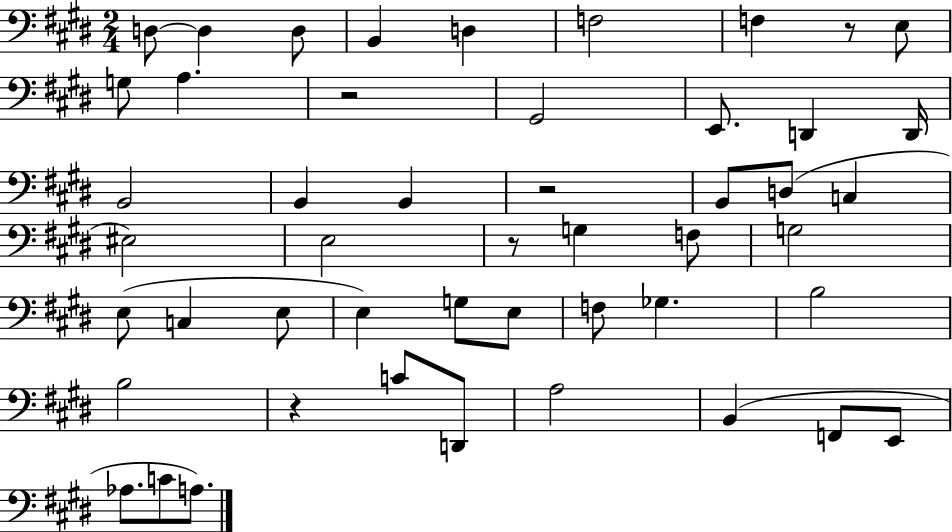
{
  \clef bass
  \numericTimeSignature
  \time 2/4
  \key e \major
  d8~ d4 d8 | b,4 d4 | f2 | f4 r8 e8 | \break g8 a4. | r2 | gis,2 | e,8. d,4 d,16 | \break b,2 | b,4 b,4 | r2 | b,8 d8( c4 | \break eis2) | e2 | r8 g4 f8 | g2 | \break e8( c4 e8 | e4) g8 e8 | f8 ges4. | b2 | \break b2 | r4 c'8 d,8 | a2 | b,4( f,8 e,8 | \break aes8. c'8 a8.) | \bar "|."
}